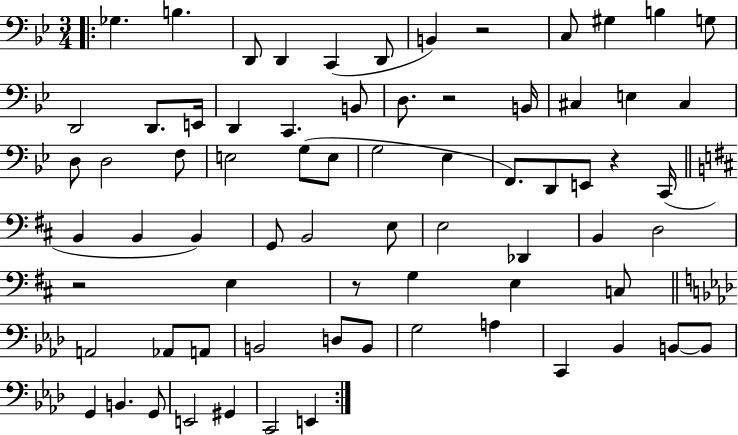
X:1
T:
M:3/4
L:1/8
K:Bb clef=bass
|: _G,3 =B,3 | D,, D,,2 (C,,2 D,, | =B,,2) z4 | C, ^G,2 =B,2 =G, |
D,,4 D,,3/2 =E,,/2 | D,,2 C,,3 =B,, | D,3/2 z4 =B,,/2 | ^C,2 =E,2 ^C,2 |
D, D,4 F, | =E,4 (G, =E, | G,4 E,2 | F,,3/2) D,, =E,, z2 (C,,/2 ||
K:D clef=bass
B,,2 B,,2 B,,2) | G,, B,,4 E, | E,4 _D,,2 | B,,2 D,4 |
z4 E,2 | z G,2 E,2 =C, ||
K:Ab clef=bass
=A,,4 _A,, =A,, | =B,,4 =D, =B,, | G,4 =A,2 | C,,2 B,,2 =B,,- =B,, |
G,,2 =B,,3 G,, | =E,,4 ^G,,2 | C,,4 =E,,2 :|